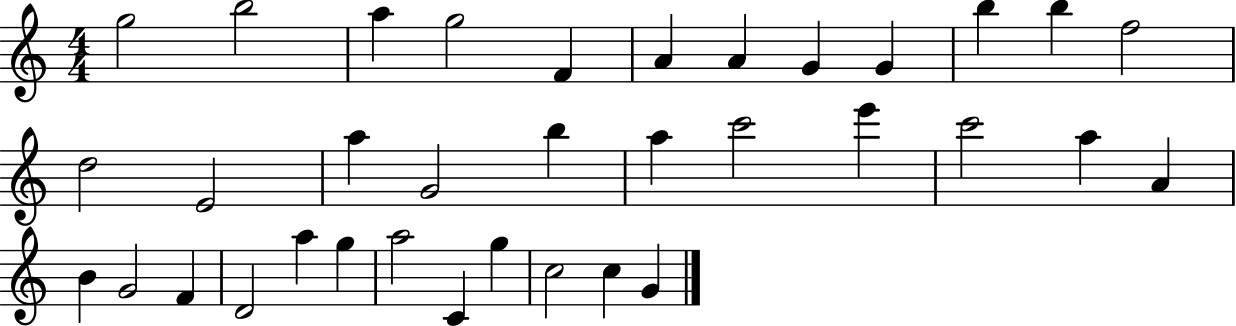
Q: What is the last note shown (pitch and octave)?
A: G4